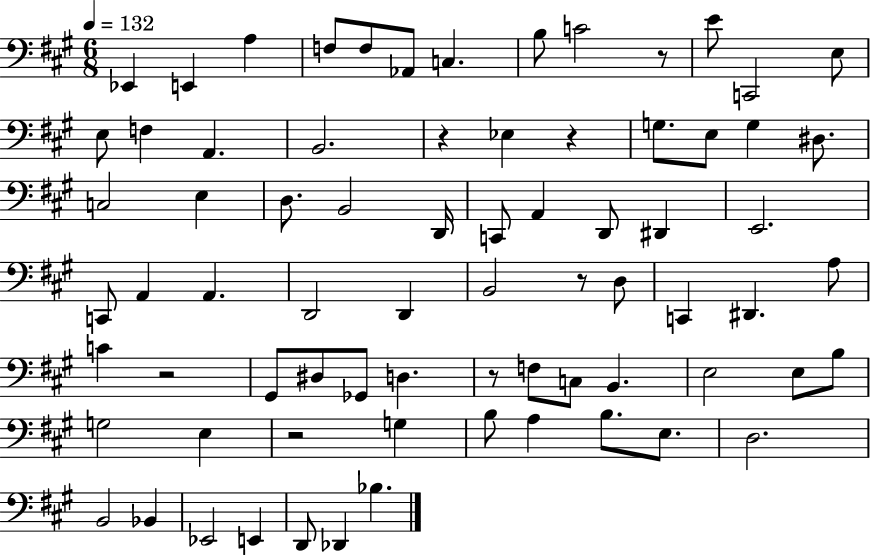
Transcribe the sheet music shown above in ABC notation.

X:1
T:
M:6/8
L:1/8
Q:1/4=132
K:A clef=bass
_E,,2 =E,,2 A,2 | =F, =F, _A,, =C,3 | B, =C4 z | E =C,,4 E, |
E, =F,2 A,,3 | B,,6 | z2 _E,2 z2 | =G,3/2 E, =G,2 ^D,3/2 |
=C,4 E,2 | D,3/2 B,,4 D,,/2 | =C,, A,,2 D,, ^D,,2 | E,,6 |
=C,, A,,2 A,,3 | D,,4 D,,2 | B,,4 z D, | =C,,2 ^D,,3 A, |
=C2 z4 | G,, ^D, _G,, =D,3 | z =F, =C, B,,3 | E,4 E, B, |
=G,4 E,2 | z4 =G,2 | B, A,2 B,3/2 E,3/2 | D,6 |
B,,4 _B,,2 | _E,,4 =E,,2 | D,, _D,,2 _B,3 |]